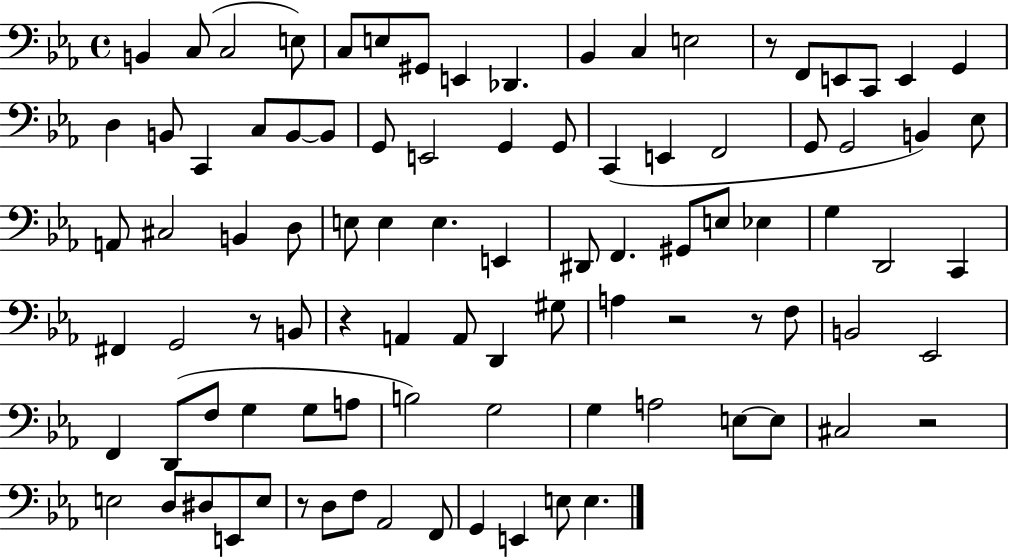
B2/q C3/e C3/h E3/e C3/e E3/e G#2/e E2/q Db2/q. Bb2/q C3/q E3/h R/e F2/e E2/e C2/e E2/q G2/q D3/q B2/e C2/q C3/e B2/e B2/e G2/e E2/h G2/q G2/e C2/q E2/q F2/h G2/e G2/h B2/q Eb3/e A2/e C#3/h B2/q D3/e E3/e E3/q E3/q. E2/q D#2/e F2/q. G#2/e E3/e Eb3/q G3/q D2/h C2/q F#2/q G2/h R/e B2/e R/q A2/q A2/e D2/q G#3/e A3/q R/h R/e F3/e B2/h Eb2/h F2/q D2/e F3/e G3/q G3/e A3/e B3/h G3/h G3/q A3/h E3/e E3/e C#3/h R/h E3/h D3/e D#3/e E2/e E3/e R/e D3/e F3/e Ab2/h F2/e G2/q E2/q E3/e E3/q.